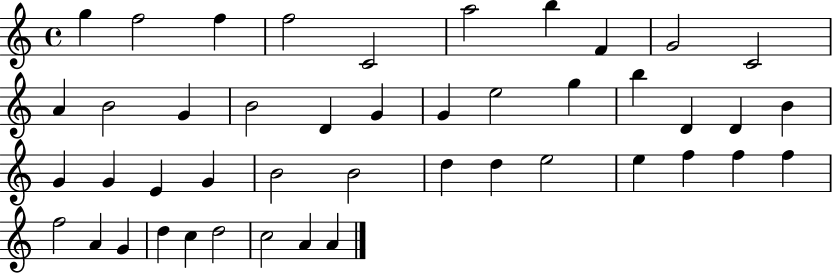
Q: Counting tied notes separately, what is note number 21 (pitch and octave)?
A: D4